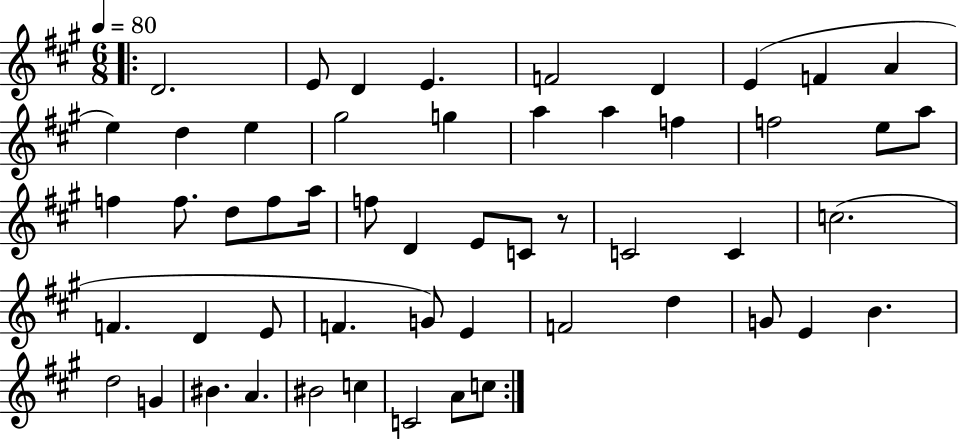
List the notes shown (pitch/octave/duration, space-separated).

D4/h. E4/e D4/q E4/q. F4/h D4/q E4/q F4/q A4/q E5/q D5/q E5/q G#5/h G5/q A5/q A5/q F5/q F5/h E5/e A5/e F5/q F5/e. D5/e F5/e A5/s F5/e D4/q E4/e C4/e R/e C4/h C4/q C5/h. F4/q. D4/q E4/e F4/q. G4/e E4/q F4/h D5/q G4/e E4/q B4/q. D5/h G4/q B#4/q. A4/q. B#4/h C5/q C4/h A4/e C5/e